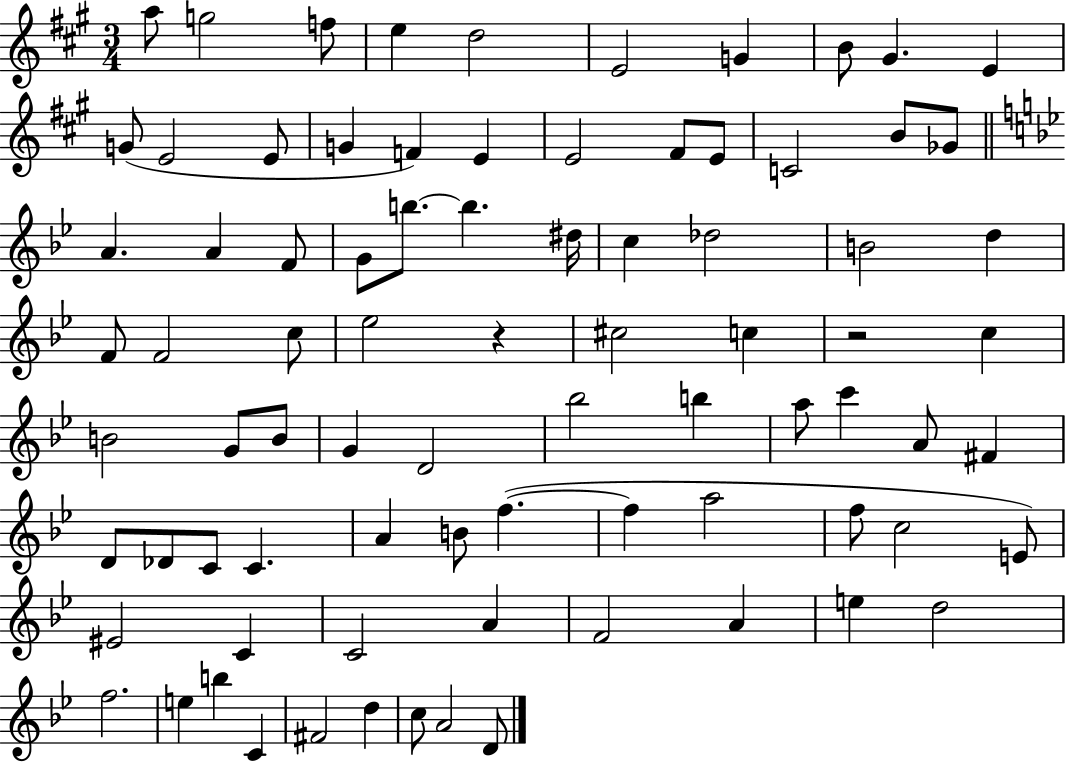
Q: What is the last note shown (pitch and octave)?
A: D4